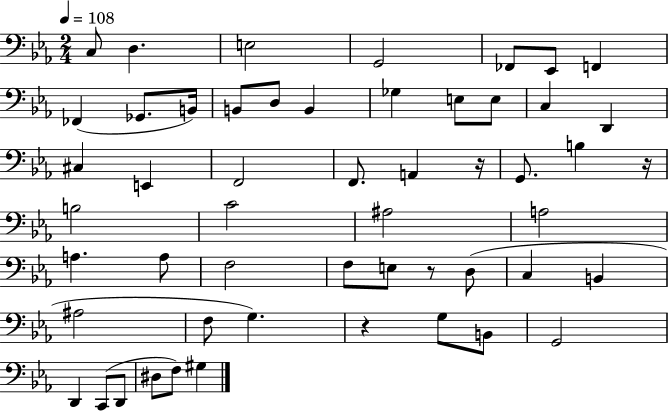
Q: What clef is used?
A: bass